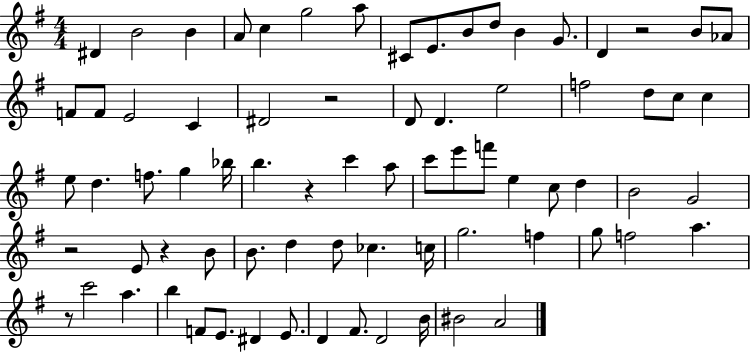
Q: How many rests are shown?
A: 6